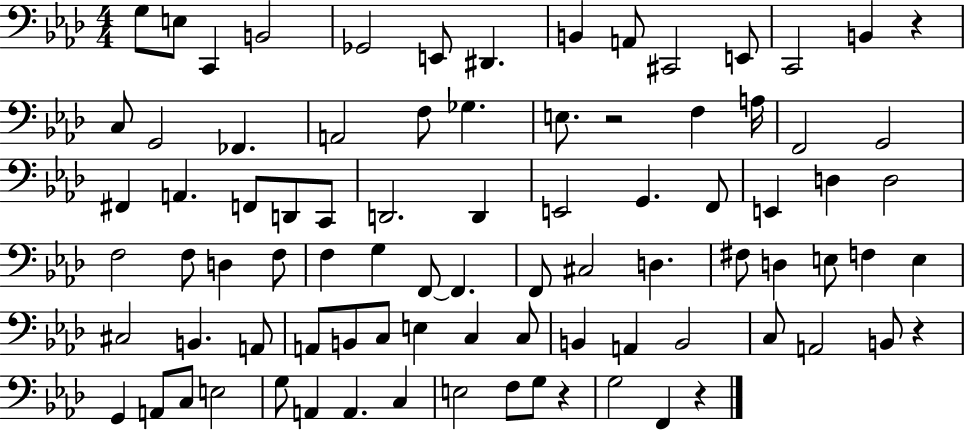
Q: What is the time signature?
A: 4/4